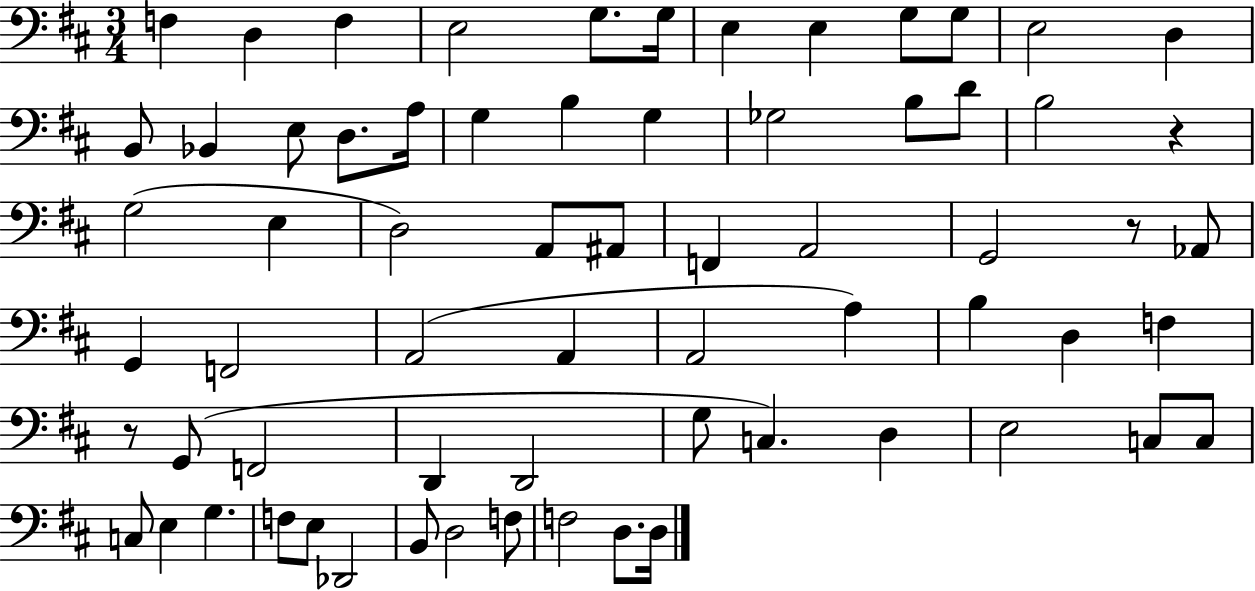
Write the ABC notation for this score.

X:1
T:
M:3/4
L:1/8
K:D clef=bass
=F,2 D,2 =F,2 | E,4 G,3/2 G,/2 | E,2 E,2 G, G, | E,4 D,2 |
B,, _B,,2 E, D,3/2 A,/2 | G,2 B,2 G,2 | _G,4 B, D | B,4 z2 |
(G,4 E,2 | D,4) A,, ^A,, | =F,,2 A,,4 | G,,4 z _A,, |
G,,2 =F,,4 | (A,,4 A,,2 | A,,4 A,2) | B,2 D,2 =F,2 |
z (G,, =F,,4 | D,,2 D,,4 | G, =C,3) D,2 | E,4 =C, =C, |
=C, E,2 G,3 | =F, E, _D,,4 | B,, D,4 =F, | =F,4 D,3/2 D,/2 |]